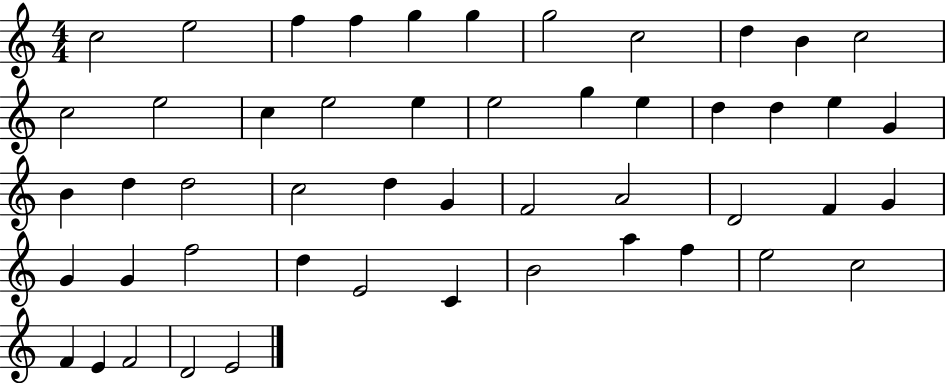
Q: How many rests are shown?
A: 0